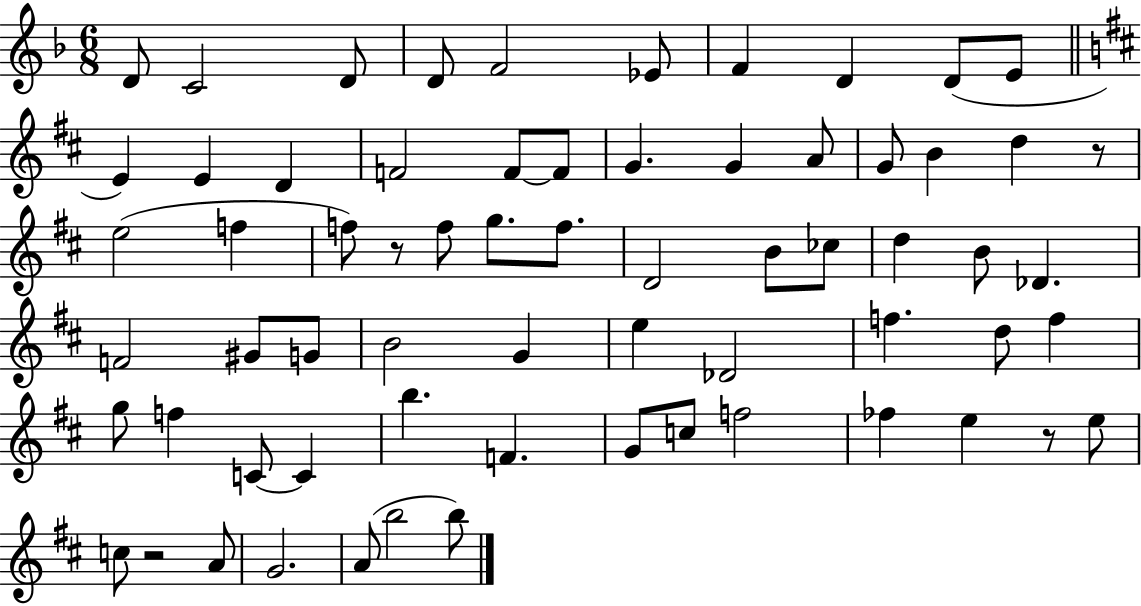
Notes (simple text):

D4/e C4/h D4/e D4/e F4/h Eb4/e F4/q D4/q D4/e E4/e E4/q E4/q D4/q F4/h F4/e F4/e G4/q. G4/q A4/e G4/e B4/q D5/q R/e E5/h F5/q F5/e R/e F5/e G5/e. F5/e. D4/h B4/e Cb5/e D5/q B4/e Db4/q. F4/h G#4/e G4/e B4/h G4/q E5/q Db4/h F5/q. D5/e F5/q G5/e F5/q C4/e C4/q B5/q. F4/q. G4/e C5/e F5/h Fb5/q E5/q R/e E5/e C5/e R/h A4/e G4/h. A4/e B5/h B5/e